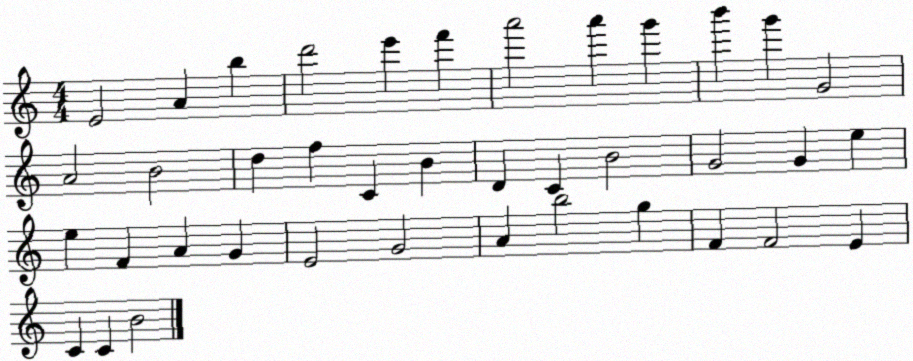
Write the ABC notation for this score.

X:1
T:
M:4/4
L:1/8
K:C
E4 A2 b2 | d'4 e'2 f'2 | a'4 a'2 g'2 | b'2 g'2 G4 |
A4 B4 | d2 f2 C2 B2 | D2 C2 B4 | G4 G2 e2 |
e2 F2 A2 G2 | E4 G4 | A2 b4 g2 | F2 F4 E2 |
C2 C2 B4 |]